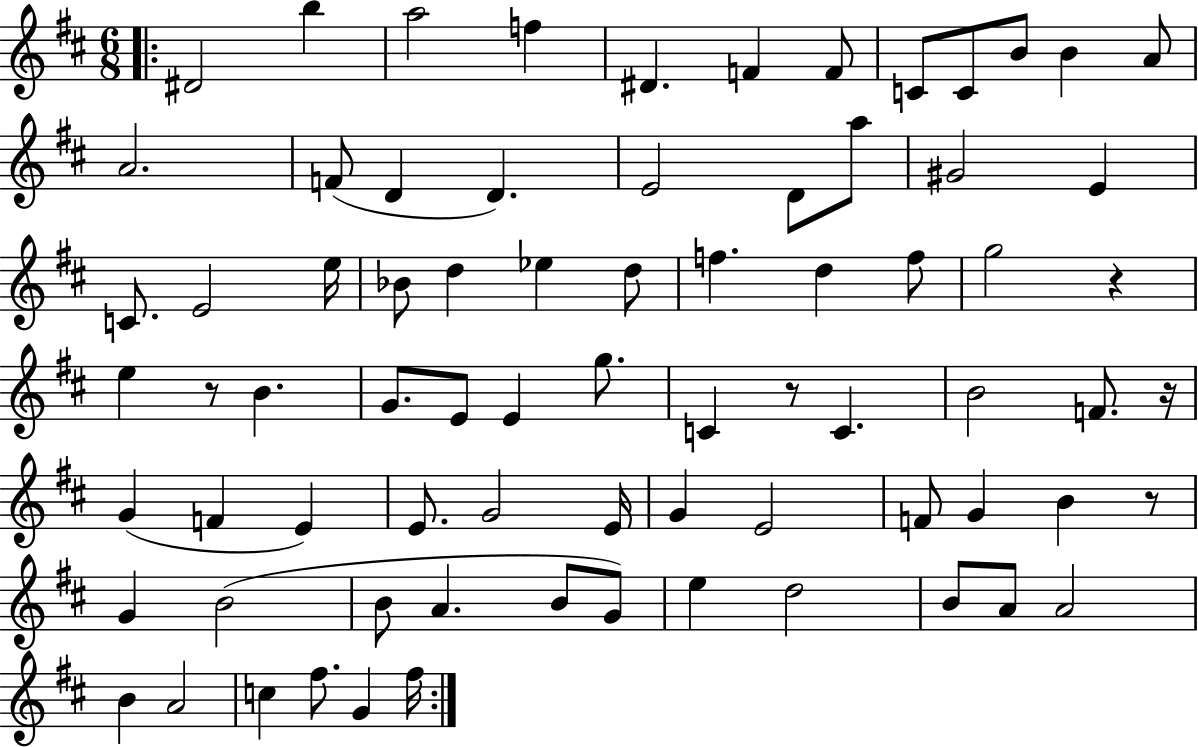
{
  \clef treble
  \numericTimeSignature
  \time 6/8
  \key d \major
  \repeat volta 2 { \bar ".|:" dis'2 b''4 | a''2 f''4 | dis'4. f'4 f'8 | c'8 c'8 b'8 b'4 a'8 | \break a'2. | f'8( d'4 d'4.) | e'2 d'8 a''8 | gis'2 e'4 | \break c'8. e'2 e''16 | bes'8 d''4 ees''4 d''8 | f''4. d''4 f''8 | g''2 r4 | \break e''4 r8 b'4. | g'8. e'8 e'4 g''8. | c'4 r8 c'4. | b'2 f'8. r16 | \break g'4( f'4 e'4) | e'8. g'2 e'16 | g'4 e'2 | f'8 g'4 b'4 r8 | \break g'4 b'2( | b'8 a'4. b'8 g'8) | e''4 d''2 | b'8 a'8 a'2 | \break b'4 a'2 | c''4 fis''8. g'4 fis''16 | }
}